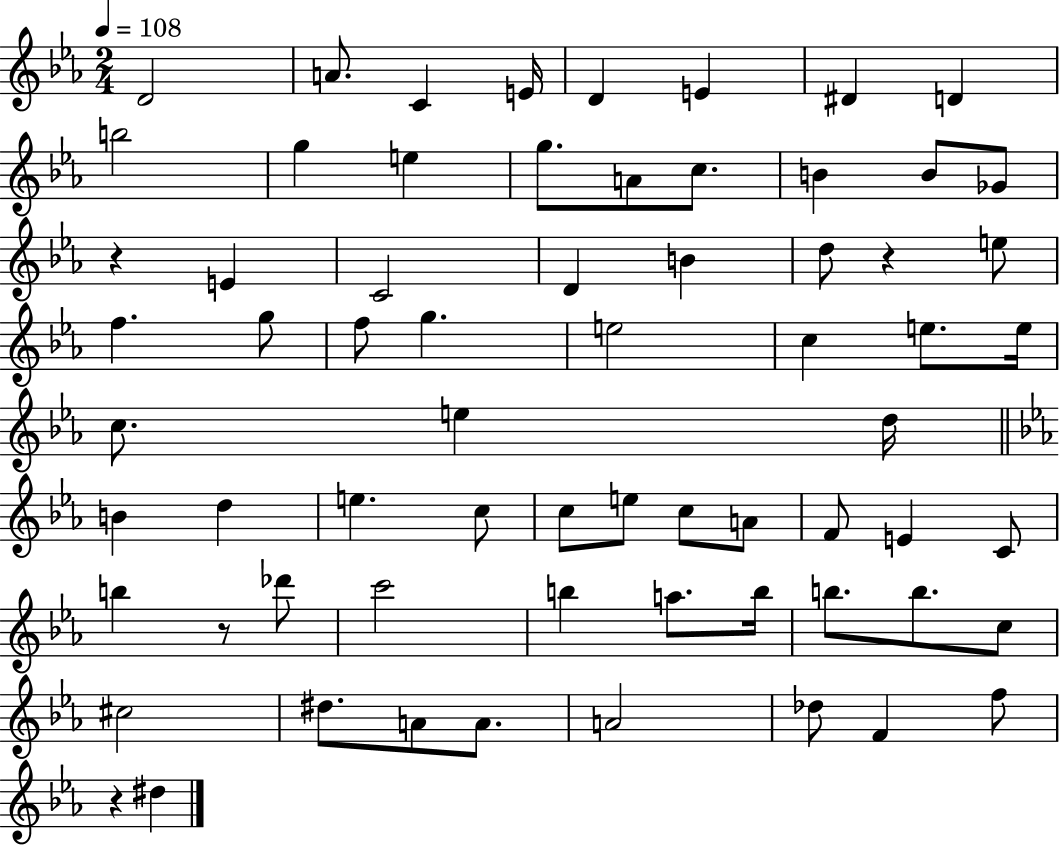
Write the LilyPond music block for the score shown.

{
  \clef treble
  \numericTimeSignature
  \time 2/4
  \key ees \major
  \tempo 4 = 108
  d'2 | a'8. c'4 e'16 | d'4 e'4 | dis'4 d'4 | \break b''2 | g''4 e''4 | g''8. a'8 c''8. | b'4 b'8 ges'8 | \break r4 e'4 | c'2 | d'4 b'4 | d''8 r4 e''8 | \break f''4. g''8 | f''8 g''4. | e''2 | c''4 e''8. e''16 | \break c''8. e''4 d''16 | \bar "||" \break \key ees \major b'4 d''4 | e''4. c''8 | c''8 e''8 c''8 a'8 | f'8 e'4 c'8 | \break b''4 r8 des'''8 | c'''2 | b''4 a''8. b''16 | b''8. b''8. c''8 | \break cis''2 | dis''8. a'8 a'8. | a'2 | des''8 f'4 f''8 | \break r4 dis''4 | \bar "|."
}